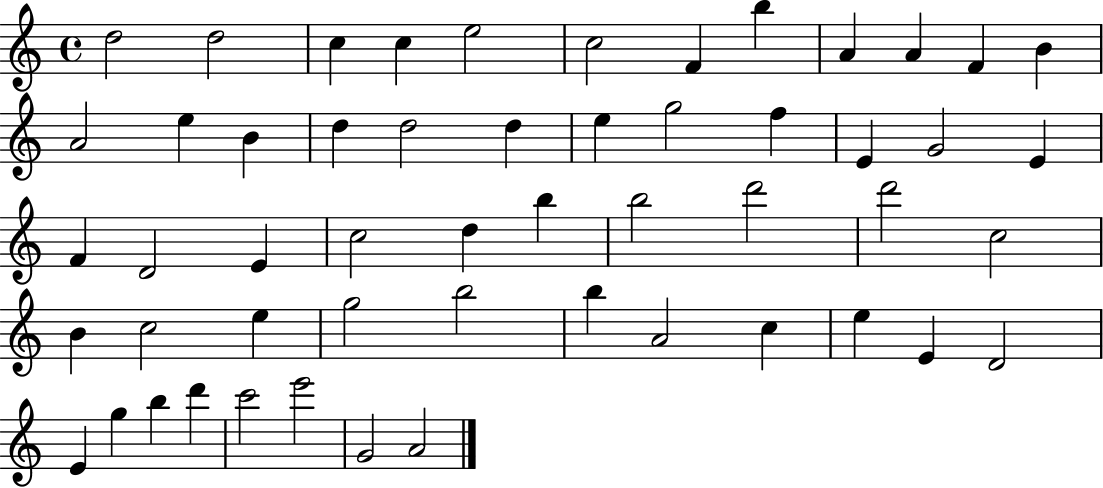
X:1
T:
M:C
L:1/8
K:C
d4 d4 | c2 c2 e4 | c4 F2 b2 | A2 A2 F2 B2 |
A4 e2 B2 | d2 d4 d2 | e2 g4 f2 | E2 G4 E2 |
F2 D4 E2 | c4 d2 b2 | b4 d'4 | d'4 c4 |
B2 c4 e2 | g4 b4 | b2 A4 c2 | e2 E2 D4 |
E2 g2 b2 d'2 | c'4 e'4 | G4 A4 |]